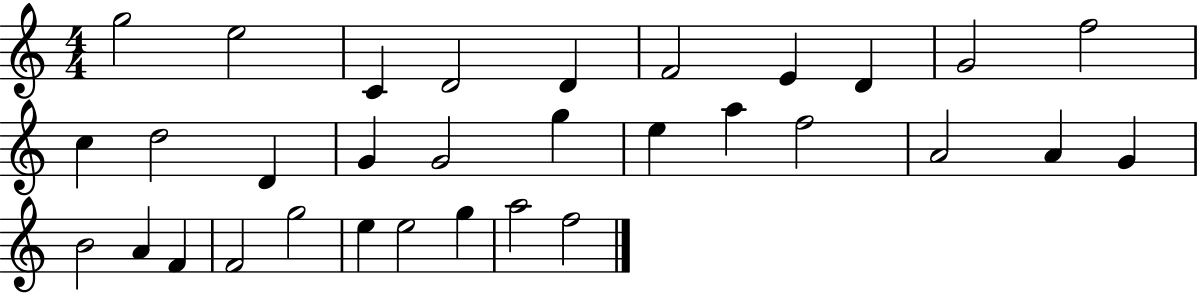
G5/h E5/h C4/q D4/h D4/q F4/h E4/q D4/q G4/h F5/h C5/q D5/h D4/q G4/q G4/h G5/q E5/q A5/q F5/h A4/h A4/q G4/q B4/h A4/q F4/q F4/h G5/h E5/q E5/h G5/q A5/h F5/h